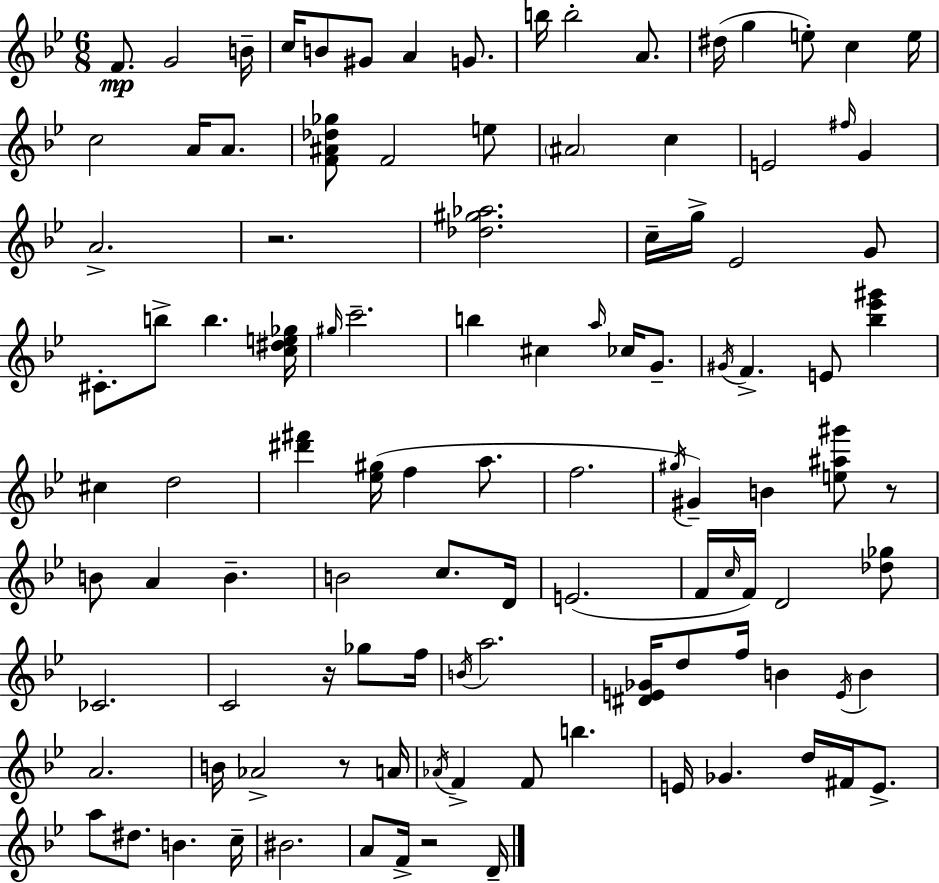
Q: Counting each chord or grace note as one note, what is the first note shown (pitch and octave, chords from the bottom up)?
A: F4